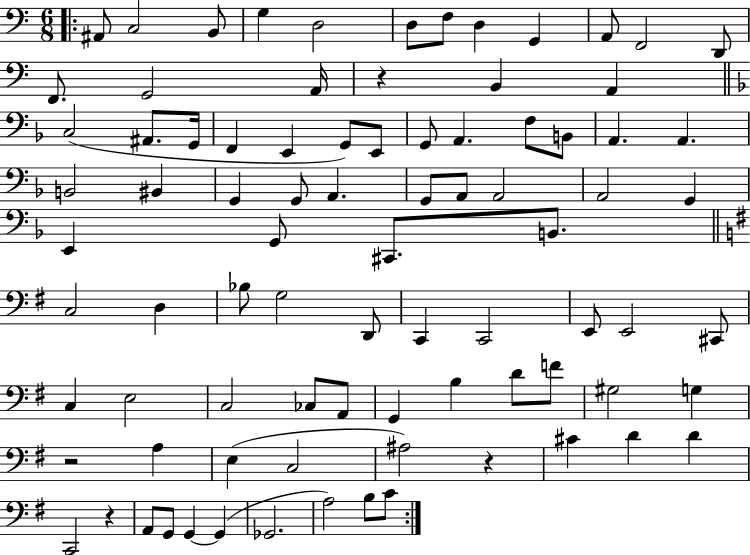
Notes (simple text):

A#2/e C3/h B2/e G3/q D3/h D3/e F3/e D3/q G2/q A2/e F2/h D2/e F2/e. G2/h A2/s R/q B2/q A2/q C3/h A#2/e. G2/s F2/q E2/q G2/e E2/e G2/e A2/q. F3/e B2/e A2/q. A2/q. B2/h B#2/q G2/q G2/e A2/q. G2/e A2/e A2/h A2/h G2/q E2/q G2/e C#2/e. B2/e. C3/h D3/q Bb3/e G3/h D2/e C2/q C2/h E2/e E2/h C#2/e C3/q E3/h C3/h Cb3/e A2/e G2/q B3/q D4/e F4/e G#3/h G3/q R/h A3/q E3/q C3/h A#3/h R/q C#4/q D4/q D4/q C2/h R/q A2/e G2/e G2/q G2/q Gb2/h. A3/h B3/e C4/e